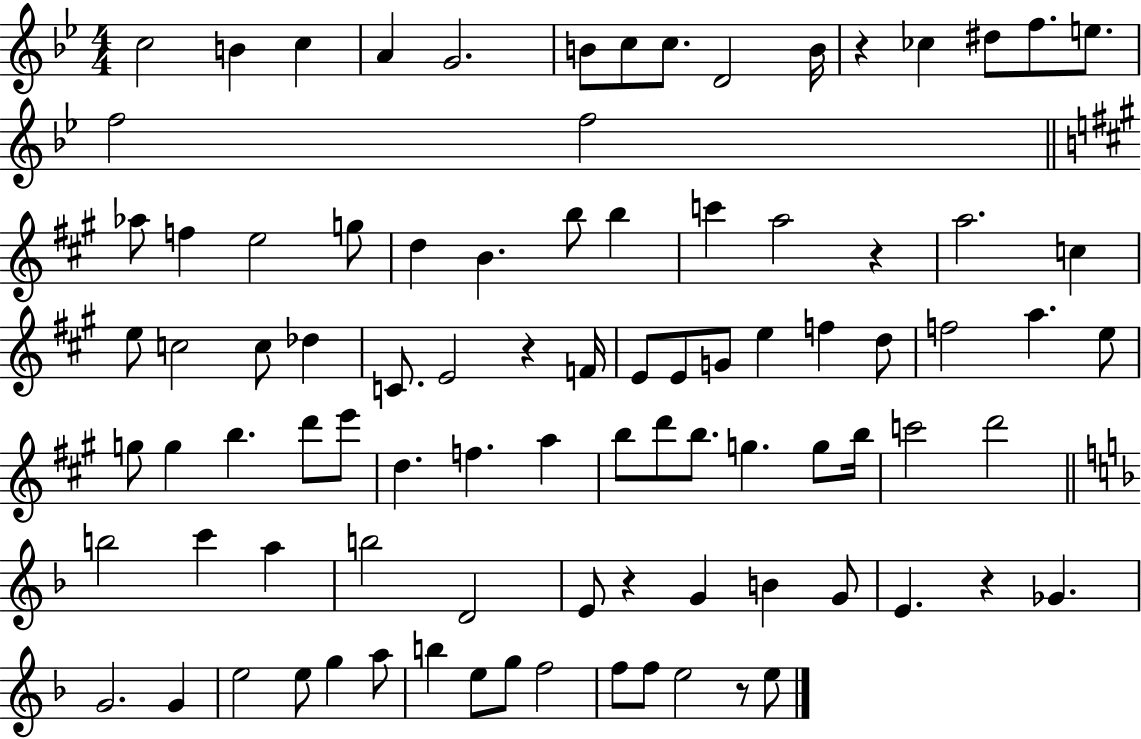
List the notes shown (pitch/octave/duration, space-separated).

C5/h B4/q C5/q A4/q G4/h. B4/e C5/e C5/e. D4/h B4/s R/q Cb5/q D#5/e F5/e. E5/e. F5/h F5/h Ab5/e F5/q E5/h G5/e D5/q B4/q. B5/e B5/q C6/q A5/h R/q A5/h. C5/q E5/e C5/h C5/e Db5/q C4/e. E4/h R/q F4/s E4/e E4/e G4/e E5/q F5/q D5/e F5/h A5/q. E5/e G5/e G5/q B5/q. D6/e E6/e D5/q. F5/q. A5/q B5/e D6/e B5/e. G5/q. G5/e B5/s C6/h D6/h B5/h C6/q A5/q B5/h D4/h E4/e R/q G4/q B4/q G4/e E4/q. R/q Gb4/q. G4/h. G4/q E5/h E5/e G5/q A5/e B5/q E5/e G5/e F5/h F5/e F5/e E5/h R/e E5/e